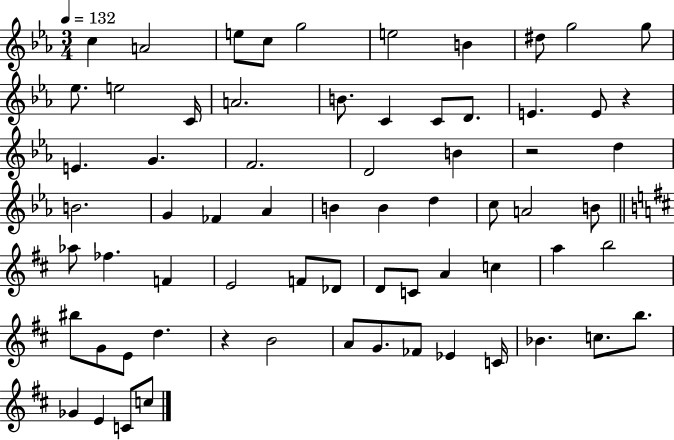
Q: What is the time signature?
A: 3/4